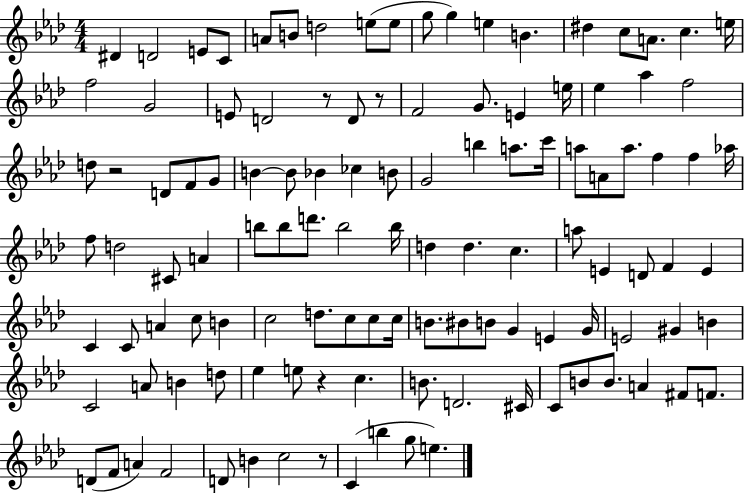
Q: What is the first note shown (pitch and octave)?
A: D#4